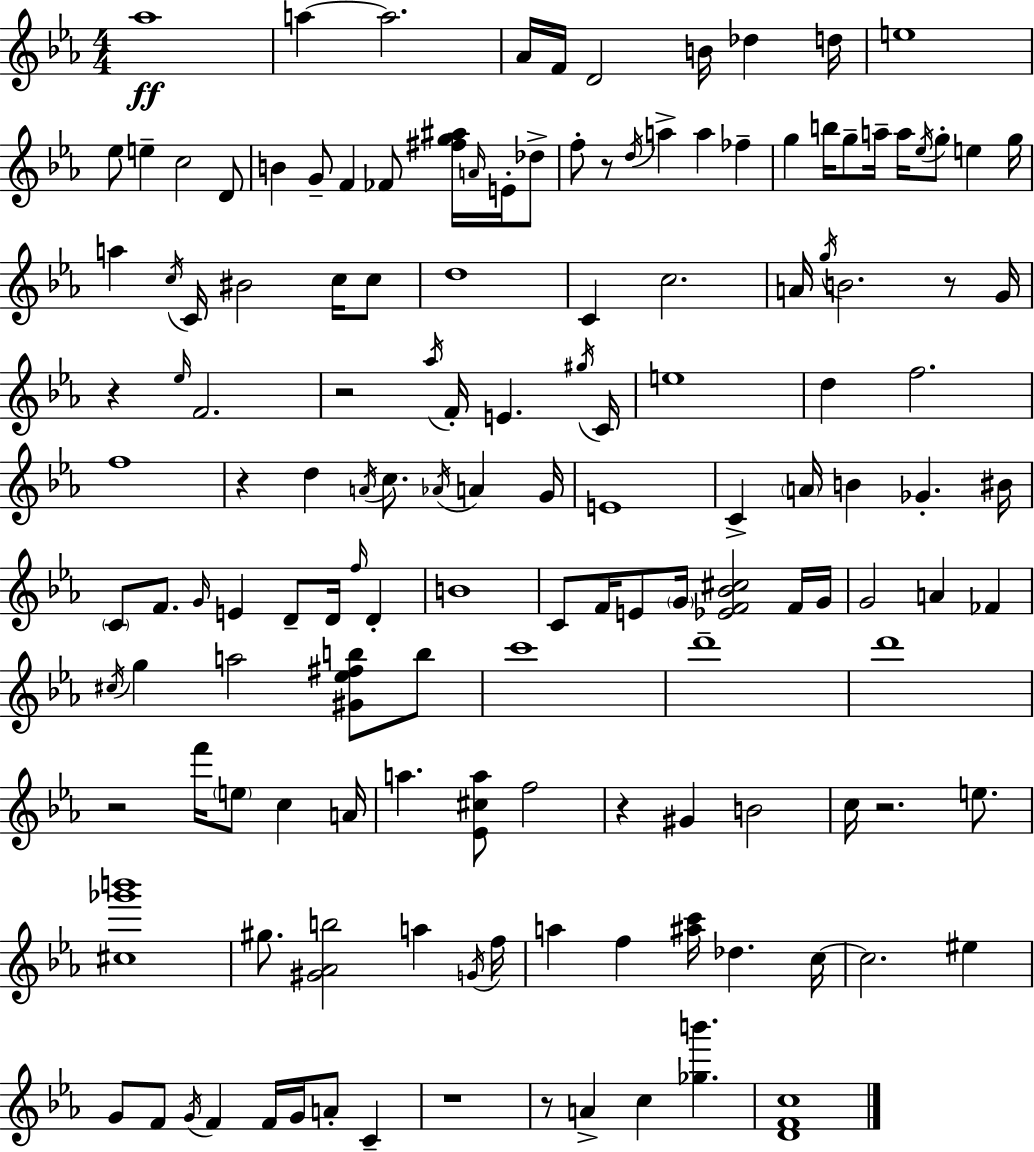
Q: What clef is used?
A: treble